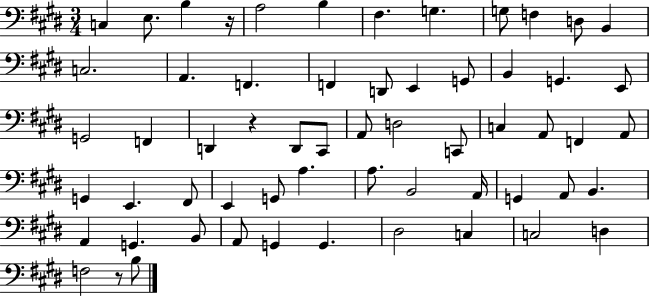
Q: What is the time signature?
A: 3/4